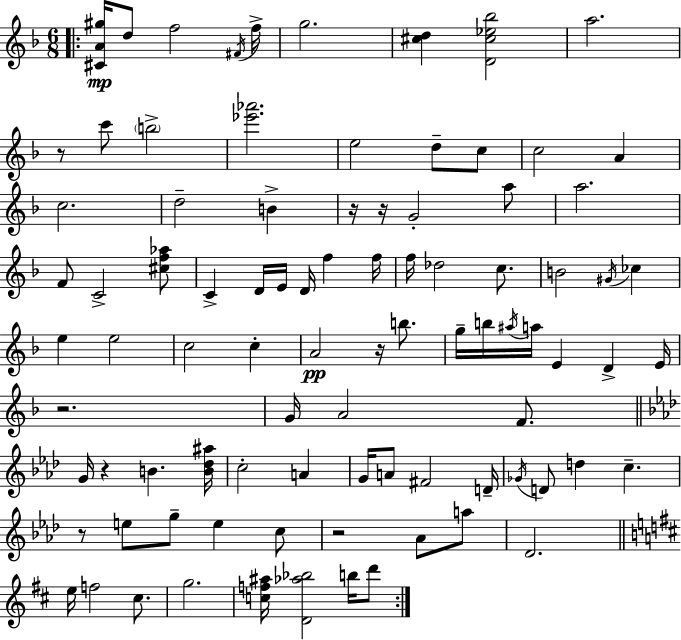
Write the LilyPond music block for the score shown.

{
  \clef treble
  \numericTimeSignature
  \time 6/8
  \key f \major
  \repeat volta 2 { \bar ".|:" <cis' a' gis''>16\mp d''8 f''2 \acciaccatura { fis'16 } f''16-> | g''2. | <cis'' d''>4 <d' cis'' ees'' bes''>2 | a''2. | \break r8 c'''8 \parenthesize b''2-> | <ees''' aes'''>2. | e''2 d''8-- c''8 | c''2 a'4 | \break c''2. | d''2-- b'4-> | r16 r16 g'2-. a''8 | a''2. | \break f'8 c'2-> <cis'' f'' aes''>8 | c'4-> d'16 e'16 d'16 f''4 f''16 | f''16 des''2 c''8. | b'2 \acciaccatura { gis'16 } ces''4 | \break e''4 e''2 | c''2 c''4-. | a'2\pp r16 b''8. | g''16-- b''16 \acciaccatura { ais''16 } a''16 e'4 d'4-> e'16 | \break r2. | g'16 a'2 f'8. | \bar "||" \break \key aes \major g'16 r4 b'4. <b' des'' ais''>16 | c''2-. a'4 | g'16 a'8 fis'2 d'16-- | \acciaccatura { ges'16 } d'8 d''4 c''4.-- | \break r8 e''8 g''8-- e''4 c''8 | r2 aes'8 a''8 | des'2. | \bar "||" \break \key d \major e''16 f''2 cis''8. | g''2. | <c'' f'' ais''>16 <d' aes'' bes''>2 b''16 d'''8 | }
}